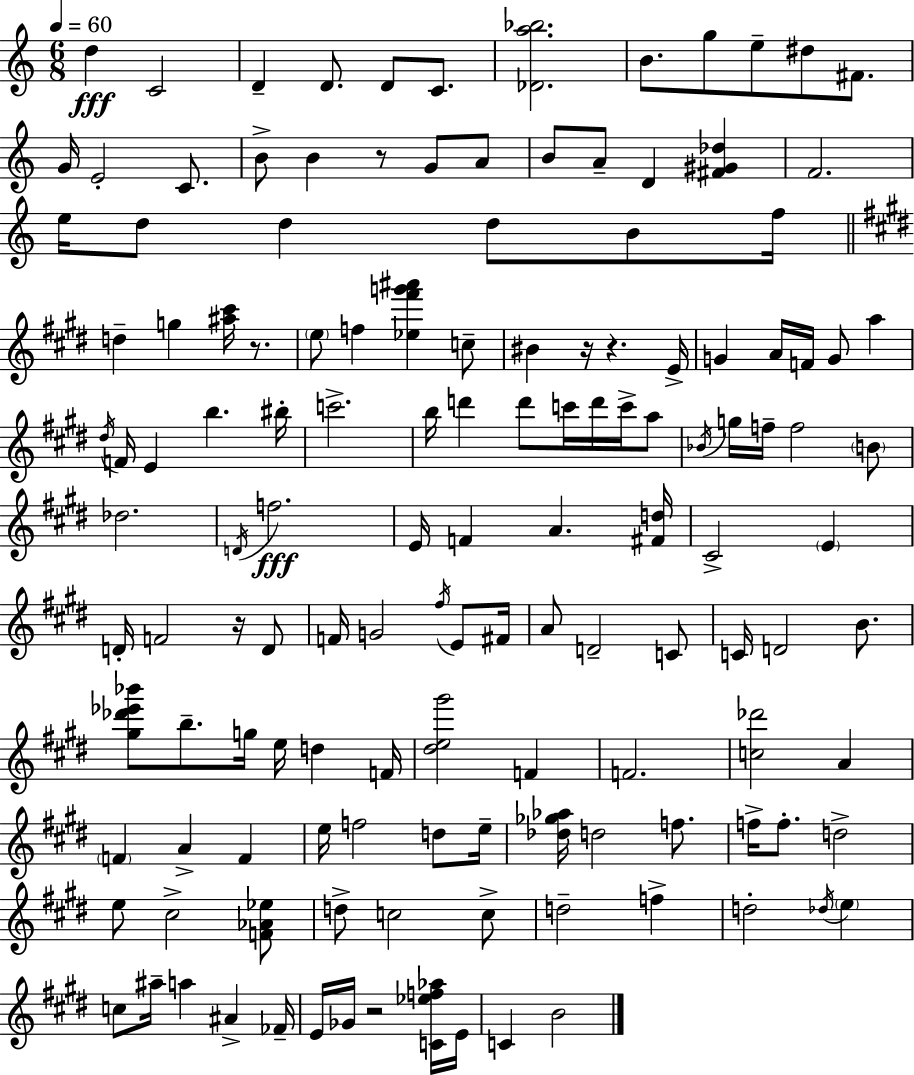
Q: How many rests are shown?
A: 6